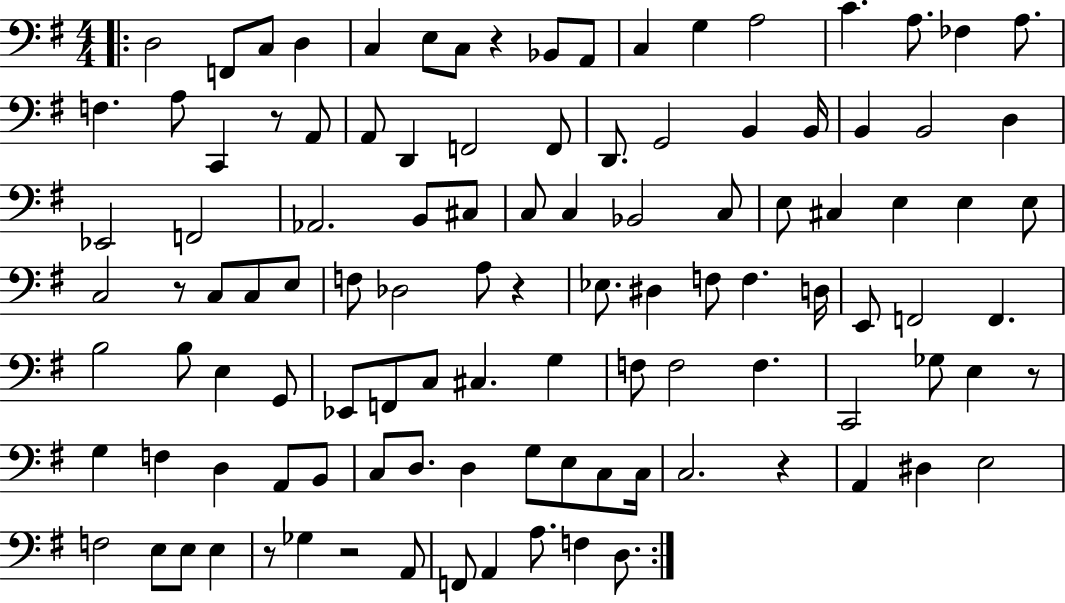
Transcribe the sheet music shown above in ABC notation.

X:1
T:
M:4/4
L:1/8
K:G clef=bass
|: D,4 =F,, C, D,2 | C,2 E, C, z2 _B,, A,, | C,2 G,2 A,4 | C3 A,3/2 _F,2 A,3/2 |
=F,3 A, C,,2 z A,, | A,, D,,2 =F,,4 =F,, | D,,3/2 G,,4 B,,2 B,,/2 | B,,2 B,,4 D,2 |
_E,,4 =F,,4 | _A,,6 B,, ^C, | C, C,2 _B,,4 C, | E, ^C,2 E,2 E,2 E, |
C,4 z C, C, E, | =F, _D,4 A, z2 | _E,3/2 ^D,2 =F, =F,3 =D,/2 | E,, =F,,4 =F,,3 |
B,4 B, E,2 G,, | _E,, =F,, C, ^C,3 G,2 | =F, =F,4 =F,3 | C,,4 _G, E,2 z |
G,2 =F,2 D,2 A,, B,, | C, D,3/2 D,2 G, E, C, C,/2 | C,6 z2 | A,,2 ^D,2 E,4 |
=F,4 E, E, E,2 | z _G,2 z4 A,, | =F,, A,,2 A,3/2 =F,2 D,3/2 :|